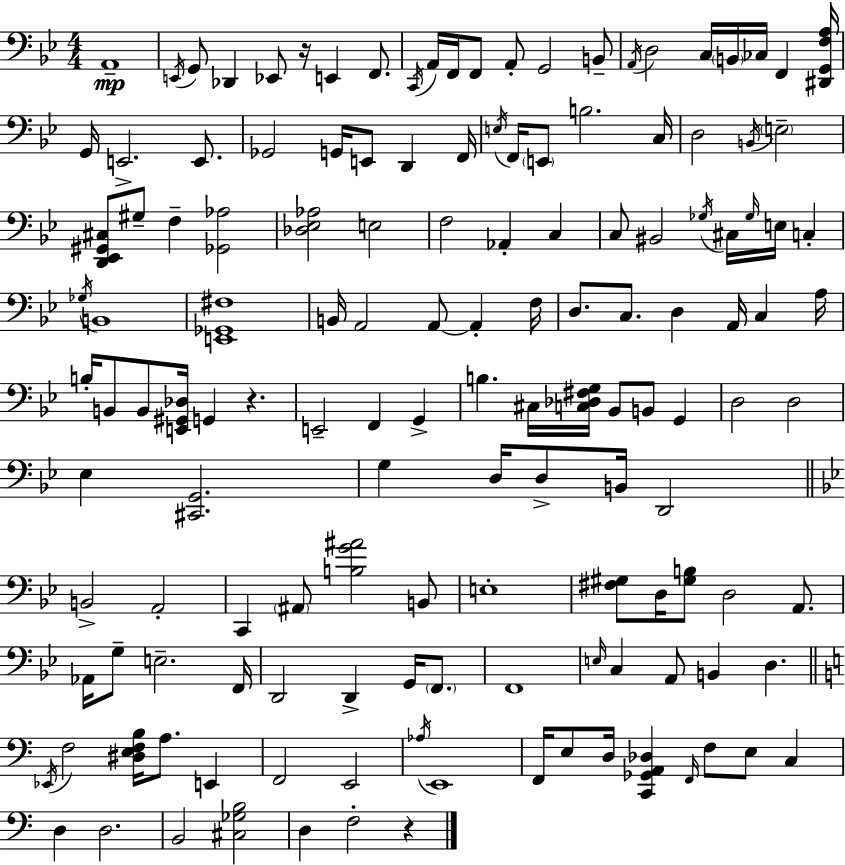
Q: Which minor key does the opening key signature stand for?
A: G minor